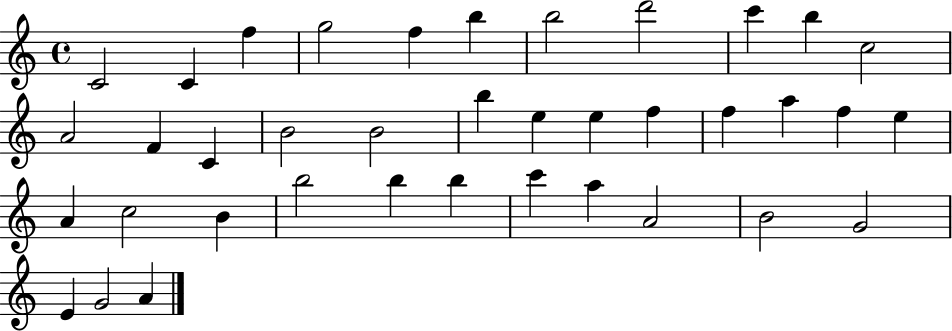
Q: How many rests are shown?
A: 0